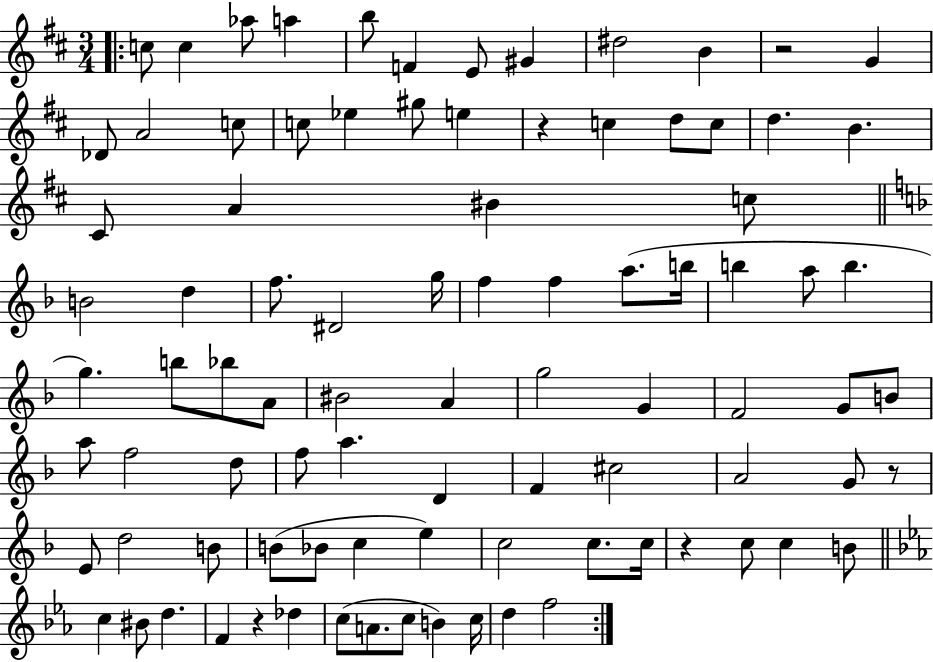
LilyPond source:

{
  \clef treble
  \numericTimeSignature
  \time 3/4
  \key d \major
  \repeat volta 2 { \bar ".|:" c''8 c''4 aes''8 a''4 | b''8 f'4 e'8 gis'4 | dis''2 b'4 | r2 g'4 | \break des'8 a'2 c''8 | c''8 ees''4 gis''8 e''4 | r4 c''4 d''8 c''8 | d''4. b'4. | \break cis'8 a'4 bis'4 c''8 | \bar "||" \break \key f \major b'2 d''4 | f''8. dis'2 g''16 | f''4 f''4 a''8.( b''16 | b''4 a''8 b''4. | \break g''4.) b''8 bes''8 a'8 | bis'2 a'4 | g''2 g'4 | f'2 g'8 b'8 | \break a''8 f''2 d''8 | f''8 a''4. d'4 | f'4 cis''2 | a'2 g'8 r8 | \break e'8 d''2 b'8 | b'8( bes'8 c''4 e''4) | c''2 c''8. c''16 | r4 c''8 c''4 b'8 | \break \bar "||" \break \key ees \major c''4 bis'8 d''4. | f'4 r4 des''4 | c''8( a'8. c''8 b'4) c''16 | d''4 f''2 | \break }
}